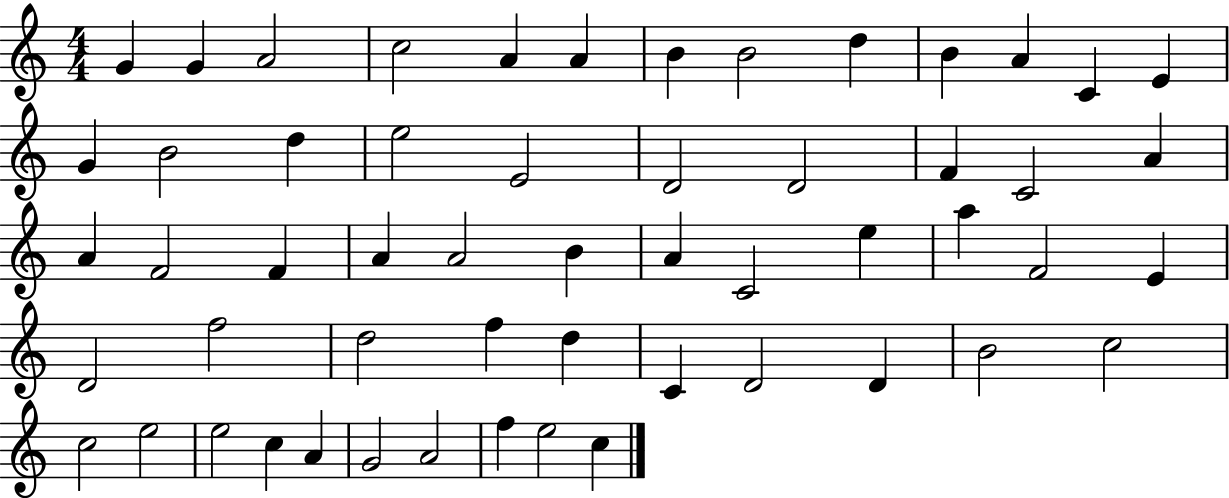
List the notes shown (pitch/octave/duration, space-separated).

G4/q G4/q A4/h C5/h A4/q A4/q B4/q B4/h D5/q B4/q A4/q C4/q E4/q G4/q B4/h D5/q E5/h E4/h D4/h D4/h F4/q C4/h A4/q A4/q F4/h F4/q A4/q A4/h B4/q A4/q C4/h E5/q A5/q F4/h E4/q D4/h F5/h D5/h F5/q D5/q C4/q D4/h D4/q B4/h C5/h C5/h E5/h E5/h C5/q A4/q G4/h A4/h F5/q E5/h C5/q